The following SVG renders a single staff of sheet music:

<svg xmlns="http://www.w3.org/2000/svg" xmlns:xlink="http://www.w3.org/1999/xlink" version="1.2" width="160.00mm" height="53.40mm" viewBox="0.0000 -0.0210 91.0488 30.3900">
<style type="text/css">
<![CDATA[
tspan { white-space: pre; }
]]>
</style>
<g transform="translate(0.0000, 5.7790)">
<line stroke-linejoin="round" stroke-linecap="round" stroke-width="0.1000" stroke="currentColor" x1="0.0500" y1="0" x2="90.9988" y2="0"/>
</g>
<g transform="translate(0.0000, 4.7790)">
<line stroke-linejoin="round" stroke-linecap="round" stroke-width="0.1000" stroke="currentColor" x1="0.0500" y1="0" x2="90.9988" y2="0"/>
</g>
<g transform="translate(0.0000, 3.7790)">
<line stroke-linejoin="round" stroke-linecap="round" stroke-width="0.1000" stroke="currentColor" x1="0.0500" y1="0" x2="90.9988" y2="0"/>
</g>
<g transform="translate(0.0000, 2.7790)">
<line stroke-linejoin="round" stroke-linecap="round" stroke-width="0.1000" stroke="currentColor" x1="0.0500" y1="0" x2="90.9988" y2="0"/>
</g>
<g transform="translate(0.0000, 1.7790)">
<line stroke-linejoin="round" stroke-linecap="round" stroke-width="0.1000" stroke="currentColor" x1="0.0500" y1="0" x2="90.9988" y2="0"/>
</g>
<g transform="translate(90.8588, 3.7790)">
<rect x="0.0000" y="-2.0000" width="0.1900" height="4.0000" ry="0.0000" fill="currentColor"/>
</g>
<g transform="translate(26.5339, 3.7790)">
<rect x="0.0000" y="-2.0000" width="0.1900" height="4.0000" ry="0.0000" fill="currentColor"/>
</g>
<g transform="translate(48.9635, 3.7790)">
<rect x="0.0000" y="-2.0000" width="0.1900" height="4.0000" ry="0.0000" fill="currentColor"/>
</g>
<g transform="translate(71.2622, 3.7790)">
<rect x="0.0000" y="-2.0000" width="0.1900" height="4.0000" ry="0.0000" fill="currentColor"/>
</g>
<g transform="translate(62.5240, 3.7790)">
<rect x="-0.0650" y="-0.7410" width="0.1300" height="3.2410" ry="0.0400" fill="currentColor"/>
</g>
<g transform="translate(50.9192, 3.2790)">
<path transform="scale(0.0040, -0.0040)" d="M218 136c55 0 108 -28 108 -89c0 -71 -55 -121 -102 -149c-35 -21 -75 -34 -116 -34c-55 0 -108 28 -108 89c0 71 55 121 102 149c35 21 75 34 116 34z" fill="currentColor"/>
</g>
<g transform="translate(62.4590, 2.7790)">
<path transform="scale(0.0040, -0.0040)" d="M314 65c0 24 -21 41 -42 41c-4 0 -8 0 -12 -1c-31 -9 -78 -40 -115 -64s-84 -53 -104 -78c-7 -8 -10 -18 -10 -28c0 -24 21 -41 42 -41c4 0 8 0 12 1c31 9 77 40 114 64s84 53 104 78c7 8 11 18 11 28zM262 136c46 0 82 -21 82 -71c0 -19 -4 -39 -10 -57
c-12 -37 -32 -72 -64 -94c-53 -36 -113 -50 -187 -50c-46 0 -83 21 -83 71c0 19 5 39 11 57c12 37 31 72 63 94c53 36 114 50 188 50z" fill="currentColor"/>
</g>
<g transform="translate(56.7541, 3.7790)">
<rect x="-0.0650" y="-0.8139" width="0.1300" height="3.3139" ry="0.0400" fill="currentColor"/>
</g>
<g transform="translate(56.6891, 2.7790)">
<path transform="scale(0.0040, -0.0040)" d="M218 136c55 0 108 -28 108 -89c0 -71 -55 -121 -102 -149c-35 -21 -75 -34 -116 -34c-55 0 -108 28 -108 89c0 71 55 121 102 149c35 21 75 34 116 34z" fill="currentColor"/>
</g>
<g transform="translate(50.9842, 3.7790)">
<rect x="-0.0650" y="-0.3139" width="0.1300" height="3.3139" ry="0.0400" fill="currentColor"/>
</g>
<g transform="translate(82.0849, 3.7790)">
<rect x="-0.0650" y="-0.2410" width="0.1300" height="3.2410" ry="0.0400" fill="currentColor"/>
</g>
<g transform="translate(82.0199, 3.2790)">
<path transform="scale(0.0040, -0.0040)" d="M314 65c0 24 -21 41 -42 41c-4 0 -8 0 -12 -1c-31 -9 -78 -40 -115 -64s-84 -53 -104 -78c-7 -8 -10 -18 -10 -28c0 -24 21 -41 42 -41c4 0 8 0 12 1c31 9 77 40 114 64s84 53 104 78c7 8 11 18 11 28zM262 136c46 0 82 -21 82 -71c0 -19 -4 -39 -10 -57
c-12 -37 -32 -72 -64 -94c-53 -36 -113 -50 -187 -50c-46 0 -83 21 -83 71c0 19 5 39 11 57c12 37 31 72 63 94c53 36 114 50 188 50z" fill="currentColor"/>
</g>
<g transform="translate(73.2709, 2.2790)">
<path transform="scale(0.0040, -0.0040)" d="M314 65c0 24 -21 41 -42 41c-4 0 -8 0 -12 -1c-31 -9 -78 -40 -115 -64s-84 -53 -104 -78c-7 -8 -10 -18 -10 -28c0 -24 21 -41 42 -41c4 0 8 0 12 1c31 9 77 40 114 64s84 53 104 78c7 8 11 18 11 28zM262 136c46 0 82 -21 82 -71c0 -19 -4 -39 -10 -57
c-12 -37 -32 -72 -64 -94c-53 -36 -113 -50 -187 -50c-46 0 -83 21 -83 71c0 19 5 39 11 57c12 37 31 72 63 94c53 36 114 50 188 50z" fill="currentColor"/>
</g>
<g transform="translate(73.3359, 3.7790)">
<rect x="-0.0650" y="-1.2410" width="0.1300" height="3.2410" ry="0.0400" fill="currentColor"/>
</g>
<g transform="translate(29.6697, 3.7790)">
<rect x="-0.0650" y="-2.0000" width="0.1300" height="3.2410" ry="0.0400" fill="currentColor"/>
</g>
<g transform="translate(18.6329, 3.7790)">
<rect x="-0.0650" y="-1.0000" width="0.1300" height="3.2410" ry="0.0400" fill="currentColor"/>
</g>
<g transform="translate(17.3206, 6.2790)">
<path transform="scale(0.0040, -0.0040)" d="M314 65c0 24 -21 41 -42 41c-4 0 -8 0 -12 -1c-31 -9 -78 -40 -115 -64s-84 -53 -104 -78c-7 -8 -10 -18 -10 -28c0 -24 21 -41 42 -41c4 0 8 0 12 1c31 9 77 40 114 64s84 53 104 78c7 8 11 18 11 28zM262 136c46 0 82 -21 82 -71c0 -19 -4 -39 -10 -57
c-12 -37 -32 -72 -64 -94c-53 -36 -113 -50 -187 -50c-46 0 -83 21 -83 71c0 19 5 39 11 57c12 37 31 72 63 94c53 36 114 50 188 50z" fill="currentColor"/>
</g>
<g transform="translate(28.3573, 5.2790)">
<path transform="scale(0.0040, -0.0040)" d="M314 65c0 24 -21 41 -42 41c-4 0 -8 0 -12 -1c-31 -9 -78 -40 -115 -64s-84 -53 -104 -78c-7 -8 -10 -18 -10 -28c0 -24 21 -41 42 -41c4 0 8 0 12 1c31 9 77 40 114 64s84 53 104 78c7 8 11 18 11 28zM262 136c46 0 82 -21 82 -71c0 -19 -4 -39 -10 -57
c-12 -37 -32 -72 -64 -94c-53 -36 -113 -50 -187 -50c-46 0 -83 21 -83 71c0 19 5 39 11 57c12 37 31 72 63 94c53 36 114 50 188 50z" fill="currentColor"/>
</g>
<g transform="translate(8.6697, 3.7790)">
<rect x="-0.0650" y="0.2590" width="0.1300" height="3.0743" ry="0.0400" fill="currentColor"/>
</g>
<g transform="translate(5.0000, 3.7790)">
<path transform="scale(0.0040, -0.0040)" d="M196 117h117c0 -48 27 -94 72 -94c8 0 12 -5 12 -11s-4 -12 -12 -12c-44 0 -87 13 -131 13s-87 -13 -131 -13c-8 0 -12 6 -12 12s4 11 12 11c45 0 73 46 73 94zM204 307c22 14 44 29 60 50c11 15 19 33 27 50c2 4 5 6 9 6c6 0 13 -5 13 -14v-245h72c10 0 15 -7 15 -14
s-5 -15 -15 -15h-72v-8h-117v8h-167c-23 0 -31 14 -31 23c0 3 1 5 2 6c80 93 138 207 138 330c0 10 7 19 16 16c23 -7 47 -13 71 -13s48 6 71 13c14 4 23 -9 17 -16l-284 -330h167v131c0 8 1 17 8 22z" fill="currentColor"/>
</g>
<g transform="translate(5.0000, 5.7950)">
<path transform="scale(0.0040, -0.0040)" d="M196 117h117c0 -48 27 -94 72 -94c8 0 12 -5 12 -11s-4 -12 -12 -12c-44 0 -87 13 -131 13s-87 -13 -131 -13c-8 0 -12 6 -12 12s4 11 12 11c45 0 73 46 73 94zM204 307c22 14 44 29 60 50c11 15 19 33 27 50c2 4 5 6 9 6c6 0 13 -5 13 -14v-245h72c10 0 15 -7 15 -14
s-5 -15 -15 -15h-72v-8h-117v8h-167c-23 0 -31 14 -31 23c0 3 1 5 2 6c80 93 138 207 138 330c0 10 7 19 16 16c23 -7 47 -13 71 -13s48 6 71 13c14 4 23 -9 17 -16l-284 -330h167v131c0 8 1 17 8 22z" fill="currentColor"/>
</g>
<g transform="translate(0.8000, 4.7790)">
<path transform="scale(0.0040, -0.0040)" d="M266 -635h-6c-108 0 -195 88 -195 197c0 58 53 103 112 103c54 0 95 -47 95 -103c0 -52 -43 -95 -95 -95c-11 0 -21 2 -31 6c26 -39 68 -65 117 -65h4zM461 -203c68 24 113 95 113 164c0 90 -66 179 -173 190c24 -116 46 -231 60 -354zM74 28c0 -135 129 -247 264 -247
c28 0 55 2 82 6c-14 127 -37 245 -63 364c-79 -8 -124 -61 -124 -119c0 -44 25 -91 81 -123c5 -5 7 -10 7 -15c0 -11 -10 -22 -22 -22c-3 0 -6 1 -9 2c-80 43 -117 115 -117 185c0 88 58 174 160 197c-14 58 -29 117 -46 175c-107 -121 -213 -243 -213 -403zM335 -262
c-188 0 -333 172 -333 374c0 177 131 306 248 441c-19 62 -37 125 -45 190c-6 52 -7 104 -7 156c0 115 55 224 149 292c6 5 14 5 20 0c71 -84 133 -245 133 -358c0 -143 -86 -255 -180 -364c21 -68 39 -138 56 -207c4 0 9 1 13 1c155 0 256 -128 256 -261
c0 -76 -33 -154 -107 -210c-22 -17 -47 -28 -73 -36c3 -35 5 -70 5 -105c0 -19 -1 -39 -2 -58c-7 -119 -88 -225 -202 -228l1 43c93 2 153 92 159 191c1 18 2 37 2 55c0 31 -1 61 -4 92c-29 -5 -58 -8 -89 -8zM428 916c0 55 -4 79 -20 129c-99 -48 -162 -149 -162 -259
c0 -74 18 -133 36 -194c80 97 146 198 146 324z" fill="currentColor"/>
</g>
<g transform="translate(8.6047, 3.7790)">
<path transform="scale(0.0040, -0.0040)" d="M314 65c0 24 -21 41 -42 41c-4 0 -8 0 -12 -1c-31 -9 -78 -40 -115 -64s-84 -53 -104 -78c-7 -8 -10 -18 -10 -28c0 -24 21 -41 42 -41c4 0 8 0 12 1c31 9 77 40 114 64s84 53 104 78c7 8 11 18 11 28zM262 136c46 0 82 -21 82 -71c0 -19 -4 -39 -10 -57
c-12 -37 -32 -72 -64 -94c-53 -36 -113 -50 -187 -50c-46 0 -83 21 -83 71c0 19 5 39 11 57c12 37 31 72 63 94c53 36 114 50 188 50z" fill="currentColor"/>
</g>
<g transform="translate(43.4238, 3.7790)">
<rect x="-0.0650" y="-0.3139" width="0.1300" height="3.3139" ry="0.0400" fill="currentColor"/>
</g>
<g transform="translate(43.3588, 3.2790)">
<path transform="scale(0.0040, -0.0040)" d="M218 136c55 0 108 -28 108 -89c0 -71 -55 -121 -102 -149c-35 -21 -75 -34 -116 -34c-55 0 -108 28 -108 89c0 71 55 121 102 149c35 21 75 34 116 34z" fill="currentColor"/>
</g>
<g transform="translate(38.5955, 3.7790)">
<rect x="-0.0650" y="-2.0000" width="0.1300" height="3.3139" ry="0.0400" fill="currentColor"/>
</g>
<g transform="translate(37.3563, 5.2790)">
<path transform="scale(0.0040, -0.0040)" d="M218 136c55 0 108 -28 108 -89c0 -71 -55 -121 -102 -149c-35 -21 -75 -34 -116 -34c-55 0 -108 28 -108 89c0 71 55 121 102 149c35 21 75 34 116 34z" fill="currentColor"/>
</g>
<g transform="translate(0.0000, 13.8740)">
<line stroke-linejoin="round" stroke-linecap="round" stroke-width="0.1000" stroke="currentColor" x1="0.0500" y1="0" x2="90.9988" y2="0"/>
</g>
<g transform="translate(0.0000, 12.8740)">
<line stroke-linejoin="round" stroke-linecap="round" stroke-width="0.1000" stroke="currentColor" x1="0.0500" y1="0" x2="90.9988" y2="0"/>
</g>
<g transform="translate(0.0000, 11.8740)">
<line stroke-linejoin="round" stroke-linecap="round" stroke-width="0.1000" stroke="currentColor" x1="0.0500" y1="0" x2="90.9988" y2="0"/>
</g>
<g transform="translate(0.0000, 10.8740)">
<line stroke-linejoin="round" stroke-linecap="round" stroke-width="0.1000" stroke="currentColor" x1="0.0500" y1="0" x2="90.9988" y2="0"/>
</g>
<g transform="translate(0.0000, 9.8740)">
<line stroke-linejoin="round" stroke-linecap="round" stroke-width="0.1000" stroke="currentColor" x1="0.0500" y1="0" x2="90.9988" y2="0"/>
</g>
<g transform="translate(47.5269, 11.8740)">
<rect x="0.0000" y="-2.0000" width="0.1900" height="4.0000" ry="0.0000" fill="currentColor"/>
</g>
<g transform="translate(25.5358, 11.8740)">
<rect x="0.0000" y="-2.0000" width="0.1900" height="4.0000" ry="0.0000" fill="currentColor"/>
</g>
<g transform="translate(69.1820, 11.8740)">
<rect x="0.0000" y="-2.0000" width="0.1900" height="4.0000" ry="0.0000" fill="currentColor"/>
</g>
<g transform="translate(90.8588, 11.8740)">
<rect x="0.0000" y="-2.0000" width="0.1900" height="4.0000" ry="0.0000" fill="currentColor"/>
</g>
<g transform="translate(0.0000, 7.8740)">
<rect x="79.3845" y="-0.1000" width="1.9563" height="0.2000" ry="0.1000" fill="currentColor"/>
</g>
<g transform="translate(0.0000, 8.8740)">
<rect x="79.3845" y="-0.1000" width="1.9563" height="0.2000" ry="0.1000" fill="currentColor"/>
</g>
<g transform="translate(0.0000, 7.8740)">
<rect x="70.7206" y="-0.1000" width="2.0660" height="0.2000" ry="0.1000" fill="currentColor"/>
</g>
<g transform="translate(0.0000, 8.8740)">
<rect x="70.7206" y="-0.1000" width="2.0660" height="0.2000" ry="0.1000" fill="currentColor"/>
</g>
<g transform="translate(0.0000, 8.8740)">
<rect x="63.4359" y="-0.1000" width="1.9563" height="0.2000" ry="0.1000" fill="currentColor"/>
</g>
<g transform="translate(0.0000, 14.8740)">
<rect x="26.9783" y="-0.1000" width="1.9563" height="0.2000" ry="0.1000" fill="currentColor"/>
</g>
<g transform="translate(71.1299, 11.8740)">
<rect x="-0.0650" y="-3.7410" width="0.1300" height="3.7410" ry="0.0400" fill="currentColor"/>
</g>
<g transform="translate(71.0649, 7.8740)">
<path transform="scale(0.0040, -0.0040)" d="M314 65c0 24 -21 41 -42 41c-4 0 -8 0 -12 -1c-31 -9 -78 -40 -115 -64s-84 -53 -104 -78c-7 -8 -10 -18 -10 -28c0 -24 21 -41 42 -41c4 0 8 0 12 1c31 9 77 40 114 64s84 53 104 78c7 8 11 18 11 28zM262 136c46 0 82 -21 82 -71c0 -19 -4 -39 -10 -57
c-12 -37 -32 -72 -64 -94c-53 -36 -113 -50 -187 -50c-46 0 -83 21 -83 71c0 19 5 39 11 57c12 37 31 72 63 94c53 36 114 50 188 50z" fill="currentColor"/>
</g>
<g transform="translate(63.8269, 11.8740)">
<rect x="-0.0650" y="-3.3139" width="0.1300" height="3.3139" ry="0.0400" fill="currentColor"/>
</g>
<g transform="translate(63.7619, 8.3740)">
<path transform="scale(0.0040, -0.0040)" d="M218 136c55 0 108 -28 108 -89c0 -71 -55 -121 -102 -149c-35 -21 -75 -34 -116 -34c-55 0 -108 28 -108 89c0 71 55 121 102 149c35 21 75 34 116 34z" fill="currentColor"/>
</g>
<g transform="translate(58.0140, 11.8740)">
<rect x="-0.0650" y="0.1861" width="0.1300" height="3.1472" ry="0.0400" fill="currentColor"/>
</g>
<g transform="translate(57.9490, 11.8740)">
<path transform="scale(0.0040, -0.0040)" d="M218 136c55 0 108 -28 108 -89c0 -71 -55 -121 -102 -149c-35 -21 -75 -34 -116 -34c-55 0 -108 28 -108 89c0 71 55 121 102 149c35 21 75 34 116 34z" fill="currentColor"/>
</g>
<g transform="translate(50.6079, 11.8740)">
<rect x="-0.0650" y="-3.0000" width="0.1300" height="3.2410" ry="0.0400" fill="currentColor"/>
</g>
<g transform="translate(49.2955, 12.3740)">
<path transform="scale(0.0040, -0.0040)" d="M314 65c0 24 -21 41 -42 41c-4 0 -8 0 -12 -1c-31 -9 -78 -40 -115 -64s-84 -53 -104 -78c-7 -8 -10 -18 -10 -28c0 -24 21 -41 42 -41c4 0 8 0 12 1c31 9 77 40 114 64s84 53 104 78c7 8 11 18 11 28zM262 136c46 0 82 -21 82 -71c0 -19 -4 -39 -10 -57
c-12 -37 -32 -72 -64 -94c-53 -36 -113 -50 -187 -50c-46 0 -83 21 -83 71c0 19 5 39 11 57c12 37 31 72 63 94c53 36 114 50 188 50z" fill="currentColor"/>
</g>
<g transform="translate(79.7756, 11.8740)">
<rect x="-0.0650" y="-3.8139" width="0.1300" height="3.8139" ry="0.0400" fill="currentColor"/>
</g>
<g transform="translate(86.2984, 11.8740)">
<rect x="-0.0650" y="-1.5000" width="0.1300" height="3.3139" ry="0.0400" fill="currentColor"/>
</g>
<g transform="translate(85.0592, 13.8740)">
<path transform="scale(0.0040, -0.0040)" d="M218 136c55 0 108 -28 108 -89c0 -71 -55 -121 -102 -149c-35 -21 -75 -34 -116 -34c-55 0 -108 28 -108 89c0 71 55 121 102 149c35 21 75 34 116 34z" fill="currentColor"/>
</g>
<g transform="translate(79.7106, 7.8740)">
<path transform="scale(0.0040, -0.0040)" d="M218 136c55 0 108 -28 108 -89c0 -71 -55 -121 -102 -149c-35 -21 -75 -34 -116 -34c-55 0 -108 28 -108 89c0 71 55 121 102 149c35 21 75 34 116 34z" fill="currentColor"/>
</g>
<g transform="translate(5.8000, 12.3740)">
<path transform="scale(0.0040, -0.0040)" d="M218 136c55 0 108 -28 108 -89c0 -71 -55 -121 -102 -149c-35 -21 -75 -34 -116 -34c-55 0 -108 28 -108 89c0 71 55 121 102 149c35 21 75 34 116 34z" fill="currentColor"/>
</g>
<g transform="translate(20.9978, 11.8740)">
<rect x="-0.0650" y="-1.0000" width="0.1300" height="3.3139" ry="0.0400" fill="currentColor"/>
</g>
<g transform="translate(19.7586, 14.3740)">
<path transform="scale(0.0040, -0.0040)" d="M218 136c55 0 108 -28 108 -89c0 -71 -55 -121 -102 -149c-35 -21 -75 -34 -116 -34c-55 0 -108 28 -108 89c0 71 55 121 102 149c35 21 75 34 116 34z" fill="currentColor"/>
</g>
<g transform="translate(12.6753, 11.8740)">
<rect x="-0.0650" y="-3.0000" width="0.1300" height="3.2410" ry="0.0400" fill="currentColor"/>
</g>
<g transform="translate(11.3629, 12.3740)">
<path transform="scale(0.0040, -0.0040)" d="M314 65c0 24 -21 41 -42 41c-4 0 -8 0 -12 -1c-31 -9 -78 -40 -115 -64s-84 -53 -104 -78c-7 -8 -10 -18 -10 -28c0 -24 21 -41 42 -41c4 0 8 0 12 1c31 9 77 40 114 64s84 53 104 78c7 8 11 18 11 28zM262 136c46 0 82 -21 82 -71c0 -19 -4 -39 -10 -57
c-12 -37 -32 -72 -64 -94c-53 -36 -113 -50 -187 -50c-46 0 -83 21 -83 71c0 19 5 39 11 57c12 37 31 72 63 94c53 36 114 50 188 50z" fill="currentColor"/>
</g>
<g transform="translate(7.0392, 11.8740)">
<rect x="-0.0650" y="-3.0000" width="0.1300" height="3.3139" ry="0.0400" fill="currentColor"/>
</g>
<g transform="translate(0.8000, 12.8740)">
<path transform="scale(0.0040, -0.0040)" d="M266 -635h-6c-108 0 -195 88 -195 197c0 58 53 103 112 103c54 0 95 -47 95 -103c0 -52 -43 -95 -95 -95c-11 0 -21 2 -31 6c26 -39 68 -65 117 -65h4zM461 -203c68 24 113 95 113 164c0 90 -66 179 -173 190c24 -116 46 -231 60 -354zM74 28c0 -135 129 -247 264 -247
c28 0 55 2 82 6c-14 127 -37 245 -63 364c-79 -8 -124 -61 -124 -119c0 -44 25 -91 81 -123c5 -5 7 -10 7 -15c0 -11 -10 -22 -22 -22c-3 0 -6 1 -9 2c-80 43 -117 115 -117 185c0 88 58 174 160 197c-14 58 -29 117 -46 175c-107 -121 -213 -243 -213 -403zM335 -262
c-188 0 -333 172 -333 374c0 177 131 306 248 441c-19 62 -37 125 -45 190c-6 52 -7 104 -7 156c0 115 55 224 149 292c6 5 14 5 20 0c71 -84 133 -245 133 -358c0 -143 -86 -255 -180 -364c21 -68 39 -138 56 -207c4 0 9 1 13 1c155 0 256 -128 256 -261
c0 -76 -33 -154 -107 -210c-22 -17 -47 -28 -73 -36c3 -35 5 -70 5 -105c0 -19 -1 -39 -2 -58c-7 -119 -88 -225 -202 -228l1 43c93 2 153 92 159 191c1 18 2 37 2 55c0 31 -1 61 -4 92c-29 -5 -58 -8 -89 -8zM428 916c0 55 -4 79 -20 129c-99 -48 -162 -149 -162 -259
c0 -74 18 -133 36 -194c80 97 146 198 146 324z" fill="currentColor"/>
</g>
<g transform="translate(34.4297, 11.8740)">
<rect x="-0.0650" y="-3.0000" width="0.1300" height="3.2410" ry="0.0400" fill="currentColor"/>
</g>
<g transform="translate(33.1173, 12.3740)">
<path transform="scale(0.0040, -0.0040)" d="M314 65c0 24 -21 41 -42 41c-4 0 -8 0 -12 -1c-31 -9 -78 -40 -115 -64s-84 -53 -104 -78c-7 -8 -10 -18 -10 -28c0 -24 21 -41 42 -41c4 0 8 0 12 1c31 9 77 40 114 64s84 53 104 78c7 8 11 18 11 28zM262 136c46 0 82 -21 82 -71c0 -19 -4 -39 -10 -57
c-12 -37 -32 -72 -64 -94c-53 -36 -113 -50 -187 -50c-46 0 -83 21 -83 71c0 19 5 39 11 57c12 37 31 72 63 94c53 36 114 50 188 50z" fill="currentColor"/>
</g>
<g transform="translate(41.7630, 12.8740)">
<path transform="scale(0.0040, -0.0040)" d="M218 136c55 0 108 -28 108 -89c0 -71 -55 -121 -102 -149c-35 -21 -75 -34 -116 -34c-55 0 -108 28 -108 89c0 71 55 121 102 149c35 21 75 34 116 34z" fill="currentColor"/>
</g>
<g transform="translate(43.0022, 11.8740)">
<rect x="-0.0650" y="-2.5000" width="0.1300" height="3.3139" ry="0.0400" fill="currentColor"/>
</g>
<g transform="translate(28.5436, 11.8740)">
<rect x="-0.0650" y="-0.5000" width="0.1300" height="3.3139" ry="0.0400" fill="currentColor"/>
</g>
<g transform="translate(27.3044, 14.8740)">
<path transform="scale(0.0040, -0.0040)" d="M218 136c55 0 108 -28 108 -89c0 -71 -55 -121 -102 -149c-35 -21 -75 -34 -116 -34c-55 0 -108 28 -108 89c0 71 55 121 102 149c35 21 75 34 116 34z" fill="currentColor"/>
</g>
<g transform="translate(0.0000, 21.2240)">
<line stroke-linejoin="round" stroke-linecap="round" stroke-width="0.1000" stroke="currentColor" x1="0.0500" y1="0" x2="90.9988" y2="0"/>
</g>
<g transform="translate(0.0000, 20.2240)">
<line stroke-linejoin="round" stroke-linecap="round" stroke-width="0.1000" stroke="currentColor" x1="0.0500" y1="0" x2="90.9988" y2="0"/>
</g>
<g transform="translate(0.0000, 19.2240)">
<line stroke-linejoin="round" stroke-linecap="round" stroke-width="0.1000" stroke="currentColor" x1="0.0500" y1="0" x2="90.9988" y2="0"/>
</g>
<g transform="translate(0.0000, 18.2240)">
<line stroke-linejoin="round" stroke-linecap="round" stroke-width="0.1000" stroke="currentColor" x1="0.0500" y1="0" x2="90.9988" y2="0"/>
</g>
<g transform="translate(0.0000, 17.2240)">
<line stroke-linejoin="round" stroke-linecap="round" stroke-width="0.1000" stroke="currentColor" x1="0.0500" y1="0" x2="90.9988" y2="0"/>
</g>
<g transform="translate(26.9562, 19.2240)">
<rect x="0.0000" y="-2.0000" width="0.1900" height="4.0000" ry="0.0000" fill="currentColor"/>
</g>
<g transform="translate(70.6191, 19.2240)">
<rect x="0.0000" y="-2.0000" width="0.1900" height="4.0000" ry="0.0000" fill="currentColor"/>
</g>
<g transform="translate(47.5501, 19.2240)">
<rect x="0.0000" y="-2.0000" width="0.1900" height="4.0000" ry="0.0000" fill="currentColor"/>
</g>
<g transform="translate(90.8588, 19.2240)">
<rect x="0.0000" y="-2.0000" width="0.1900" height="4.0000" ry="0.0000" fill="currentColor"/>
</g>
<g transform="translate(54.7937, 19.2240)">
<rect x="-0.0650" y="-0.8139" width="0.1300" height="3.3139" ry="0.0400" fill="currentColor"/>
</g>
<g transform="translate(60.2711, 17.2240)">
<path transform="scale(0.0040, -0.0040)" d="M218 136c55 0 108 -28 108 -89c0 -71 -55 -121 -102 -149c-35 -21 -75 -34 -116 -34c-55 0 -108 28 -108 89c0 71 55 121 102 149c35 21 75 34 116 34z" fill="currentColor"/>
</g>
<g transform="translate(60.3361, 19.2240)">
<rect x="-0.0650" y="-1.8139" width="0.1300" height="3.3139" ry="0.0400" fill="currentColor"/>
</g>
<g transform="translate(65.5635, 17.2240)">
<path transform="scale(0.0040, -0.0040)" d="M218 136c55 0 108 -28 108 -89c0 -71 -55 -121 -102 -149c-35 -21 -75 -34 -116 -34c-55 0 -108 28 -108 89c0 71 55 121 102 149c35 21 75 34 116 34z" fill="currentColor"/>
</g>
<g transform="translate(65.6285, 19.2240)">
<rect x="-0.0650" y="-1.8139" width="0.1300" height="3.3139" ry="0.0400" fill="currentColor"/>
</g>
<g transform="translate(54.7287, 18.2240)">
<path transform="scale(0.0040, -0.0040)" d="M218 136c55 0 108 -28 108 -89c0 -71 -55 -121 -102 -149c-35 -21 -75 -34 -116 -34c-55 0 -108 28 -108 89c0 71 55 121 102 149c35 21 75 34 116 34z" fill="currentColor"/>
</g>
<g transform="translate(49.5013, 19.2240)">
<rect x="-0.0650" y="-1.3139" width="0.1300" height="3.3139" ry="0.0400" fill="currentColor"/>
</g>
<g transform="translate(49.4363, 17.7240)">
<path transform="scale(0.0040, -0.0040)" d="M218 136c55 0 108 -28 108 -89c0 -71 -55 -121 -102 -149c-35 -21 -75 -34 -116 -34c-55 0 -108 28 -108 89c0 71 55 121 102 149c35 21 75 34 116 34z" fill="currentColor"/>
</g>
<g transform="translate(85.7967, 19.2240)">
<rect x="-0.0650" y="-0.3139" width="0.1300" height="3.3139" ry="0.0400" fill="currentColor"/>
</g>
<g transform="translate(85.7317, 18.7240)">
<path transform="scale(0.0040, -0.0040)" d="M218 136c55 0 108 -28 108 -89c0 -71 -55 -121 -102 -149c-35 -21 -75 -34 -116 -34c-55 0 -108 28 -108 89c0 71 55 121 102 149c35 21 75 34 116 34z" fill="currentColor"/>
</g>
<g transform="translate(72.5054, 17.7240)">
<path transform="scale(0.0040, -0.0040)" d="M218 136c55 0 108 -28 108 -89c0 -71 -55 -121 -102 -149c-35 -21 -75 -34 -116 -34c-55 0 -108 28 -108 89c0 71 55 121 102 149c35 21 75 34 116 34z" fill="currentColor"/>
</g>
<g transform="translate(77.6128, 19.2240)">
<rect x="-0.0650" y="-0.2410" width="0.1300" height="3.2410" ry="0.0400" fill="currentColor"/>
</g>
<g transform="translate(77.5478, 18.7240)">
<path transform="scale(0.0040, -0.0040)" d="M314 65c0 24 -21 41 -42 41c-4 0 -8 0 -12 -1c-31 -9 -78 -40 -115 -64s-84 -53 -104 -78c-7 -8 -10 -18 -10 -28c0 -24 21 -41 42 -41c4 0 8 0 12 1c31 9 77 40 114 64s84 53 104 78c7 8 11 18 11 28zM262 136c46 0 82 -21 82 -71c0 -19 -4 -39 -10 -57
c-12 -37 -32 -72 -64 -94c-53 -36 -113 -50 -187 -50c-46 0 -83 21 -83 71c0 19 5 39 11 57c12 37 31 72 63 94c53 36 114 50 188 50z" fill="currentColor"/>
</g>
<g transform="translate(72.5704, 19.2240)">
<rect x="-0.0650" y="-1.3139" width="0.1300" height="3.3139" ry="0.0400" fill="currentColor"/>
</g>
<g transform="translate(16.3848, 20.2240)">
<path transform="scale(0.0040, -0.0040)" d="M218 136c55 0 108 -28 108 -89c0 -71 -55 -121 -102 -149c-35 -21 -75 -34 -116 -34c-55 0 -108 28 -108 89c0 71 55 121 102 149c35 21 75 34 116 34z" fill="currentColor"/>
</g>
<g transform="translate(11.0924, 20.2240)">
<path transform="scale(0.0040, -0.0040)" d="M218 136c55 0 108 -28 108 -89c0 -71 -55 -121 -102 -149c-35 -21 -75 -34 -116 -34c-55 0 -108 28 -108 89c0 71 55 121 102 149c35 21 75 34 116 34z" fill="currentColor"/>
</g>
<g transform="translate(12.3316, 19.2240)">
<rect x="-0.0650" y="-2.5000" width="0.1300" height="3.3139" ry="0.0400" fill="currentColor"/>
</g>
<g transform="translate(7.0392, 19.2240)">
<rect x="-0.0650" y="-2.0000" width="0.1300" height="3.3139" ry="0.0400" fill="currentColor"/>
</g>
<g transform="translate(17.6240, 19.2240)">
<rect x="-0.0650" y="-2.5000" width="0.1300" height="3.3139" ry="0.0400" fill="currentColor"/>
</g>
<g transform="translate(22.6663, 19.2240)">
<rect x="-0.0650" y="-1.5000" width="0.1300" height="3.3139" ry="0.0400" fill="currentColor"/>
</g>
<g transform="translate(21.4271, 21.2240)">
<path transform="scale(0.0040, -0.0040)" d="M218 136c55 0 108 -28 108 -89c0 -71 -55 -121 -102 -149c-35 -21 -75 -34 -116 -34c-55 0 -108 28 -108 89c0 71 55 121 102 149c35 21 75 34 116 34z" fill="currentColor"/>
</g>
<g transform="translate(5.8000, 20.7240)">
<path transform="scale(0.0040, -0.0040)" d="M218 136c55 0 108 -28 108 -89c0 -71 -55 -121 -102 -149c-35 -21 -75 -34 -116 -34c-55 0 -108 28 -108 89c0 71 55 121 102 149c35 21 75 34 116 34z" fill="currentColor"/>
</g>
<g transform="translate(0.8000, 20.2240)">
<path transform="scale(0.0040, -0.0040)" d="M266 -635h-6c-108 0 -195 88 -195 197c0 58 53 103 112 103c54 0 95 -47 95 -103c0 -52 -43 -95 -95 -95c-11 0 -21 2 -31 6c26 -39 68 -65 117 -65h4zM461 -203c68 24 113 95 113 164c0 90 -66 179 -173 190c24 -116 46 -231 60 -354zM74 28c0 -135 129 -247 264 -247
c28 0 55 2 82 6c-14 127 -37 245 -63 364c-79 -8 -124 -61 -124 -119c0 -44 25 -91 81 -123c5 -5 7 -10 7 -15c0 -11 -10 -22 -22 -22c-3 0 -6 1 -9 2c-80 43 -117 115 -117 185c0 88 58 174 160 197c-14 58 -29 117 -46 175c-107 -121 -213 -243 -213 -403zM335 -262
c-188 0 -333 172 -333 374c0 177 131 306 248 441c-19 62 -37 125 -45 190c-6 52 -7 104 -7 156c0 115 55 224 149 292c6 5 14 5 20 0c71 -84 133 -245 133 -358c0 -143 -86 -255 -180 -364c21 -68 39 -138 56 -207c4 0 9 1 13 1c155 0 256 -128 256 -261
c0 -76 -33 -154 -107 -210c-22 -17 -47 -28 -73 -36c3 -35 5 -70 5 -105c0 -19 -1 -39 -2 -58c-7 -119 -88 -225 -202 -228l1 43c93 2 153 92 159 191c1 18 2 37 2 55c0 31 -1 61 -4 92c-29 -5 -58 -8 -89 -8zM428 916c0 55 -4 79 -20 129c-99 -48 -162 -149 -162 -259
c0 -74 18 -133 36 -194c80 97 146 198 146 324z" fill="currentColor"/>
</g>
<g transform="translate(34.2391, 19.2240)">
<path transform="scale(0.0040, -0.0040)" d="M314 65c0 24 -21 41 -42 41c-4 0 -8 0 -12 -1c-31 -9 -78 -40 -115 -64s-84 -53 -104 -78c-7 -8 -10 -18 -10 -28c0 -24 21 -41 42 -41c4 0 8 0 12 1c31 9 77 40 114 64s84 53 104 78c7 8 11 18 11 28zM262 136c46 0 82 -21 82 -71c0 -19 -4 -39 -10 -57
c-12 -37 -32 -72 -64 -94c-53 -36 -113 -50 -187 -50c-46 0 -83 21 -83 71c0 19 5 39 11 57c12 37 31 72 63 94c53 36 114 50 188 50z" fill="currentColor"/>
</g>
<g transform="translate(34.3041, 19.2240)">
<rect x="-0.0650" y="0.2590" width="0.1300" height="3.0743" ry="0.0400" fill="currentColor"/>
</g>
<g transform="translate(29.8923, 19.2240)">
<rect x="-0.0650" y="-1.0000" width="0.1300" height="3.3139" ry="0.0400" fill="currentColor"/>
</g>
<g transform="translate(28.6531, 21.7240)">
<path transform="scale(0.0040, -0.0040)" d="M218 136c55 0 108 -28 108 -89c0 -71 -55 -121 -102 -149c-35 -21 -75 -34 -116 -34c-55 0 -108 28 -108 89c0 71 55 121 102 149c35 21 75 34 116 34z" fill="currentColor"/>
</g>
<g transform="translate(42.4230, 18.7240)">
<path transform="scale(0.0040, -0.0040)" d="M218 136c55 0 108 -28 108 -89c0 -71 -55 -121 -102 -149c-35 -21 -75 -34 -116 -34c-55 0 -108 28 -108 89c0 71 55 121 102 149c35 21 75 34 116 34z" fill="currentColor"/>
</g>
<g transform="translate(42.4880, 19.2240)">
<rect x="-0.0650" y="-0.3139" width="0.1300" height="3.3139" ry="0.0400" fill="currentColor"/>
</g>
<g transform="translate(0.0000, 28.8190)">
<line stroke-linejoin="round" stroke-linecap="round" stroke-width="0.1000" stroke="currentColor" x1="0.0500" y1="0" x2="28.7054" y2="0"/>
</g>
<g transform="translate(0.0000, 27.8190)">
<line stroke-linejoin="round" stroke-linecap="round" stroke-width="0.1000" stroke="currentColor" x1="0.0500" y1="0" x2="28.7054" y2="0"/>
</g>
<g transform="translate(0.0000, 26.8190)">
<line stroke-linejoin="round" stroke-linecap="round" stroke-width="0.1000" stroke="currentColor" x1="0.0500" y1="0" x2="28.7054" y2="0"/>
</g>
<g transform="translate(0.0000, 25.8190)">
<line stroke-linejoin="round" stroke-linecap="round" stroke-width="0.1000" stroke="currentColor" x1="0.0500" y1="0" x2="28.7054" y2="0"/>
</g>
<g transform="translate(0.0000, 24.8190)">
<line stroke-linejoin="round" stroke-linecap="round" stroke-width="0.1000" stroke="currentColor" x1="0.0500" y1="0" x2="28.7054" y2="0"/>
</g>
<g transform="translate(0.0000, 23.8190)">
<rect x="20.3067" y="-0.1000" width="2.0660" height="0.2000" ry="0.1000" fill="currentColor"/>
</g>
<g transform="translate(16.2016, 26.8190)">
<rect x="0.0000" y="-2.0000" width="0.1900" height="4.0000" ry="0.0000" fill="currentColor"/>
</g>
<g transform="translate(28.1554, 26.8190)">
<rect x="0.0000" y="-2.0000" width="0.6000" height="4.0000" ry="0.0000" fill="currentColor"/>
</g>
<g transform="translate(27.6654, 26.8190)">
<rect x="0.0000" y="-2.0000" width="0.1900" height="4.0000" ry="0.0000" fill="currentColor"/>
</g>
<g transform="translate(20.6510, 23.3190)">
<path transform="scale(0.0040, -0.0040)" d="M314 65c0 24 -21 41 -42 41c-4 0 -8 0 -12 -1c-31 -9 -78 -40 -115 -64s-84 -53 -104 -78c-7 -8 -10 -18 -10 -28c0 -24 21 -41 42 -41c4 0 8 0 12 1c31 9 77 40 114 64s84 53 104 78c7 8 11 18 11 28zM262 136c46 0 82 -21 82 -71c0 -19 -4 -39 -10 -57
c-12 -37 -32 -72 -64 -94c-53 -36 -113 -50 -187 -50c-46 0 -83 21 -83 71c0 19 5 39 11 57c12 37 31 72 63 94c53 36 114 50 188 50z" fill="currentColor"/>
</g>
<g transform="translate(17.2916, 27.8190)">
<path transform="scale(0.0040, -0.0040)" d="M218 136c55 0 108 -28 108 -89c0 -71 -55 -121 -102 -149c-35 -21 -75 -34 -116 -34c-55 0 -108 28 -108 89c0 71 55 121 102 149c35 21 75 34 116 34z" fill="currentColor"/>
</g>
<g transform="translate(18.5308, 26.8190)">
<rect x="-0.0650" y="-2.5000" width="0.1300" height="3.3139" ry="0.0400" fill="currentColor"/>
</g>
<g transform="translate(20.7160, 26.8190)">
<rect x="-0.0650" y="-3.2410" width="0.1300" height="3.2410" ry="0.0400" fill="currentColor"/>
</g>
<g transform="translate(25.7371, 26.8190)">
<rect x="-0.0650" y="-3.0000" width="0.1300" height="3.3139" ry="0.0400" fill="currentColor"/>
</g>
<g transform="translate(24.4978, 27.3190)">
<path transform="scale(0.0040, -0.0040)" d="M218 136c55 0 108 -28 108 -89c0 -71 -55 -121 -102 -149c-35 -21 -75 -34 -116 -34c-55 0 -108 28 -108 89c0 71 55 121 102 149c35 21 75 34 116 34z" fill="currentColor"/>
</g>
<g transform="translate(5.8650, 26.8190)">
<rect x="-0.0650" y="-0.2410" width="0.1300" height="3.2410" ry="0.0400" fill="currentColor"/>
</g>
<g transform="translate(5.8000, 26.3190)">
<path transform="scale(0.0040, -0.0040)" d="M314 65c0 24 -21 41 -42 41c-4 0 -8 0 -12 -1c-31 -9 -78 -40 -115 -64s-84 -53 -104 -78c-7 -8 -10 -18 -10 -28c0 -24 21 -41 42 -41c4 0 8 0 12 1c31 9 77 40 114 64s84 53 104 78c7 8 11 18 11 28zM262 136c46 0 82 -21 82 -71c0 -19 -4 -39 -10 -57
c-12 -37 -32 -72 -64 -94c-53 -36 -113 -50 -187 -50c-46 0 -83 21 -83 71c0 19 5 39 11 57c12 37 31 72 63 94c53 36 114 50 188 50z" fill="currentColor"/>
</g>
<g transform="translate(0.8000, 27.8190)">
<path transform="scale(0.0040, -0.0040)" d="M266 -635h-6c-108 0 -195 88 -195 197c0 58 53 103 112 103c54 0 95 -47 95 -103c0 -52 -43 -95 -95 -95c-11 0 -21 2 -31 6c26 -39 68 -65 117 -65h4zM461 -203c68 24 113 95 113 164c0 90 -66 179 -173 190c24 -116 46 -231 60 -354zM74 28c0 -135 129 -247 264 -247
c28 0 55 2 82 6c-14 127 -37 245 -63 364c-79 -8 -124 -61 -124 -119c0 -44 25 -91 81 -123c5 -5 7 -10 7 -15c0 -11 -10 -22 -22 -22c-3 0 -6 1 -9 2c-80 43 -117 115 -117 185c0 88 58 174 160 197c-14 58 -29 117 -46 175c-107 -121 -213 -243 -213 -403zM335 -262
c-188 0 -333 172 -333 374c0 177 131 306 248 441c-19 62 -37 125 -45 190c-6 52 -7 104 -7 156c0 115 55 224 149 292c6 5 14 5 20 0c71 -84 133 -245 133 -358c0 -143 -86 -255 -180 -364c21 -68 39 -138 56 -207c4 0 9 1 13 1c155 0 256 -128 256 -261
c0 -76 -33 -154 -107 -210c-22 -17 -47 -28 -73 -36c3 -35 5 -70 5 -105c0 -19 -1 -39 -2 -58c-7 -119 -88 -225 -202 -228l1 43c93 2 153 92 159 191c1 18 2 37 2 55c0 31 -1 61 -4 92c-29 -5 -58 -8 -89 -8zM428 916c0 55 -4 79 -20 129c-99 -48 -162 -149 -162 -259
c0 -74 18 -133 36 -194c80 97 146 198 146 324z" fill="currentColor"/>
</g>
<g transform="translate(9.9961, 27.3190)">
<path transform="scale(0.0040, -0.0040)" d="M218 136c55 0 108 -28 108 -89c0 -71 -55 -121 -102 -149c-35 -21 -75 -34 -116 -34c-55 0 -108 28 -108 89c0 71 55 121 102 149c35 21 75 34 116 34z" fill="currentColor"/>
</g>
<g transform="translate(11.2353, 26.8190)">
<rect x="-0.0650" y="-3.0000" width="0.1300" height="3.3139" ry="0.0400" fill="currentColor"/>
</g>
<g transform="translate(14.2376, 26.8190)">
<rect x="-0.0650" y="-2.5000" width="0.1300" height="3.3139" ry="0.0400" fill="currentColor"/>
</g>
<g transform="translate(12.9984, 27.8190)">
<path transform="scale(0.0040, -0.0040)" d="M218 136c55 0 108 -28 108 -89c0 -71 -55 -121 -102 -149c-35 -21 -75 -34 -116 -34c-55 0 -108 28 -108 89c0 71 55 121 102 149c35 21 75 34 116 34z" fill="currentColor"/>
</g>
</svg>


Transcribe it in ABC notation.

X:1
T:
M:4/4
L:1/8
K:C
B4 D4 | F4 F2 c2 | c2 d2 d4 | e4 c4 |
A2 A4 D2 | C2 A4 G2 | A4 B2 b2 | c'4 c'2 E2 |
F2 G2 G2 E2 | D2 B4 c2 | e2 d2 f2 f2 | e2 c4 c2 |
c4 A2 G2 | G2 b4 A2 |]